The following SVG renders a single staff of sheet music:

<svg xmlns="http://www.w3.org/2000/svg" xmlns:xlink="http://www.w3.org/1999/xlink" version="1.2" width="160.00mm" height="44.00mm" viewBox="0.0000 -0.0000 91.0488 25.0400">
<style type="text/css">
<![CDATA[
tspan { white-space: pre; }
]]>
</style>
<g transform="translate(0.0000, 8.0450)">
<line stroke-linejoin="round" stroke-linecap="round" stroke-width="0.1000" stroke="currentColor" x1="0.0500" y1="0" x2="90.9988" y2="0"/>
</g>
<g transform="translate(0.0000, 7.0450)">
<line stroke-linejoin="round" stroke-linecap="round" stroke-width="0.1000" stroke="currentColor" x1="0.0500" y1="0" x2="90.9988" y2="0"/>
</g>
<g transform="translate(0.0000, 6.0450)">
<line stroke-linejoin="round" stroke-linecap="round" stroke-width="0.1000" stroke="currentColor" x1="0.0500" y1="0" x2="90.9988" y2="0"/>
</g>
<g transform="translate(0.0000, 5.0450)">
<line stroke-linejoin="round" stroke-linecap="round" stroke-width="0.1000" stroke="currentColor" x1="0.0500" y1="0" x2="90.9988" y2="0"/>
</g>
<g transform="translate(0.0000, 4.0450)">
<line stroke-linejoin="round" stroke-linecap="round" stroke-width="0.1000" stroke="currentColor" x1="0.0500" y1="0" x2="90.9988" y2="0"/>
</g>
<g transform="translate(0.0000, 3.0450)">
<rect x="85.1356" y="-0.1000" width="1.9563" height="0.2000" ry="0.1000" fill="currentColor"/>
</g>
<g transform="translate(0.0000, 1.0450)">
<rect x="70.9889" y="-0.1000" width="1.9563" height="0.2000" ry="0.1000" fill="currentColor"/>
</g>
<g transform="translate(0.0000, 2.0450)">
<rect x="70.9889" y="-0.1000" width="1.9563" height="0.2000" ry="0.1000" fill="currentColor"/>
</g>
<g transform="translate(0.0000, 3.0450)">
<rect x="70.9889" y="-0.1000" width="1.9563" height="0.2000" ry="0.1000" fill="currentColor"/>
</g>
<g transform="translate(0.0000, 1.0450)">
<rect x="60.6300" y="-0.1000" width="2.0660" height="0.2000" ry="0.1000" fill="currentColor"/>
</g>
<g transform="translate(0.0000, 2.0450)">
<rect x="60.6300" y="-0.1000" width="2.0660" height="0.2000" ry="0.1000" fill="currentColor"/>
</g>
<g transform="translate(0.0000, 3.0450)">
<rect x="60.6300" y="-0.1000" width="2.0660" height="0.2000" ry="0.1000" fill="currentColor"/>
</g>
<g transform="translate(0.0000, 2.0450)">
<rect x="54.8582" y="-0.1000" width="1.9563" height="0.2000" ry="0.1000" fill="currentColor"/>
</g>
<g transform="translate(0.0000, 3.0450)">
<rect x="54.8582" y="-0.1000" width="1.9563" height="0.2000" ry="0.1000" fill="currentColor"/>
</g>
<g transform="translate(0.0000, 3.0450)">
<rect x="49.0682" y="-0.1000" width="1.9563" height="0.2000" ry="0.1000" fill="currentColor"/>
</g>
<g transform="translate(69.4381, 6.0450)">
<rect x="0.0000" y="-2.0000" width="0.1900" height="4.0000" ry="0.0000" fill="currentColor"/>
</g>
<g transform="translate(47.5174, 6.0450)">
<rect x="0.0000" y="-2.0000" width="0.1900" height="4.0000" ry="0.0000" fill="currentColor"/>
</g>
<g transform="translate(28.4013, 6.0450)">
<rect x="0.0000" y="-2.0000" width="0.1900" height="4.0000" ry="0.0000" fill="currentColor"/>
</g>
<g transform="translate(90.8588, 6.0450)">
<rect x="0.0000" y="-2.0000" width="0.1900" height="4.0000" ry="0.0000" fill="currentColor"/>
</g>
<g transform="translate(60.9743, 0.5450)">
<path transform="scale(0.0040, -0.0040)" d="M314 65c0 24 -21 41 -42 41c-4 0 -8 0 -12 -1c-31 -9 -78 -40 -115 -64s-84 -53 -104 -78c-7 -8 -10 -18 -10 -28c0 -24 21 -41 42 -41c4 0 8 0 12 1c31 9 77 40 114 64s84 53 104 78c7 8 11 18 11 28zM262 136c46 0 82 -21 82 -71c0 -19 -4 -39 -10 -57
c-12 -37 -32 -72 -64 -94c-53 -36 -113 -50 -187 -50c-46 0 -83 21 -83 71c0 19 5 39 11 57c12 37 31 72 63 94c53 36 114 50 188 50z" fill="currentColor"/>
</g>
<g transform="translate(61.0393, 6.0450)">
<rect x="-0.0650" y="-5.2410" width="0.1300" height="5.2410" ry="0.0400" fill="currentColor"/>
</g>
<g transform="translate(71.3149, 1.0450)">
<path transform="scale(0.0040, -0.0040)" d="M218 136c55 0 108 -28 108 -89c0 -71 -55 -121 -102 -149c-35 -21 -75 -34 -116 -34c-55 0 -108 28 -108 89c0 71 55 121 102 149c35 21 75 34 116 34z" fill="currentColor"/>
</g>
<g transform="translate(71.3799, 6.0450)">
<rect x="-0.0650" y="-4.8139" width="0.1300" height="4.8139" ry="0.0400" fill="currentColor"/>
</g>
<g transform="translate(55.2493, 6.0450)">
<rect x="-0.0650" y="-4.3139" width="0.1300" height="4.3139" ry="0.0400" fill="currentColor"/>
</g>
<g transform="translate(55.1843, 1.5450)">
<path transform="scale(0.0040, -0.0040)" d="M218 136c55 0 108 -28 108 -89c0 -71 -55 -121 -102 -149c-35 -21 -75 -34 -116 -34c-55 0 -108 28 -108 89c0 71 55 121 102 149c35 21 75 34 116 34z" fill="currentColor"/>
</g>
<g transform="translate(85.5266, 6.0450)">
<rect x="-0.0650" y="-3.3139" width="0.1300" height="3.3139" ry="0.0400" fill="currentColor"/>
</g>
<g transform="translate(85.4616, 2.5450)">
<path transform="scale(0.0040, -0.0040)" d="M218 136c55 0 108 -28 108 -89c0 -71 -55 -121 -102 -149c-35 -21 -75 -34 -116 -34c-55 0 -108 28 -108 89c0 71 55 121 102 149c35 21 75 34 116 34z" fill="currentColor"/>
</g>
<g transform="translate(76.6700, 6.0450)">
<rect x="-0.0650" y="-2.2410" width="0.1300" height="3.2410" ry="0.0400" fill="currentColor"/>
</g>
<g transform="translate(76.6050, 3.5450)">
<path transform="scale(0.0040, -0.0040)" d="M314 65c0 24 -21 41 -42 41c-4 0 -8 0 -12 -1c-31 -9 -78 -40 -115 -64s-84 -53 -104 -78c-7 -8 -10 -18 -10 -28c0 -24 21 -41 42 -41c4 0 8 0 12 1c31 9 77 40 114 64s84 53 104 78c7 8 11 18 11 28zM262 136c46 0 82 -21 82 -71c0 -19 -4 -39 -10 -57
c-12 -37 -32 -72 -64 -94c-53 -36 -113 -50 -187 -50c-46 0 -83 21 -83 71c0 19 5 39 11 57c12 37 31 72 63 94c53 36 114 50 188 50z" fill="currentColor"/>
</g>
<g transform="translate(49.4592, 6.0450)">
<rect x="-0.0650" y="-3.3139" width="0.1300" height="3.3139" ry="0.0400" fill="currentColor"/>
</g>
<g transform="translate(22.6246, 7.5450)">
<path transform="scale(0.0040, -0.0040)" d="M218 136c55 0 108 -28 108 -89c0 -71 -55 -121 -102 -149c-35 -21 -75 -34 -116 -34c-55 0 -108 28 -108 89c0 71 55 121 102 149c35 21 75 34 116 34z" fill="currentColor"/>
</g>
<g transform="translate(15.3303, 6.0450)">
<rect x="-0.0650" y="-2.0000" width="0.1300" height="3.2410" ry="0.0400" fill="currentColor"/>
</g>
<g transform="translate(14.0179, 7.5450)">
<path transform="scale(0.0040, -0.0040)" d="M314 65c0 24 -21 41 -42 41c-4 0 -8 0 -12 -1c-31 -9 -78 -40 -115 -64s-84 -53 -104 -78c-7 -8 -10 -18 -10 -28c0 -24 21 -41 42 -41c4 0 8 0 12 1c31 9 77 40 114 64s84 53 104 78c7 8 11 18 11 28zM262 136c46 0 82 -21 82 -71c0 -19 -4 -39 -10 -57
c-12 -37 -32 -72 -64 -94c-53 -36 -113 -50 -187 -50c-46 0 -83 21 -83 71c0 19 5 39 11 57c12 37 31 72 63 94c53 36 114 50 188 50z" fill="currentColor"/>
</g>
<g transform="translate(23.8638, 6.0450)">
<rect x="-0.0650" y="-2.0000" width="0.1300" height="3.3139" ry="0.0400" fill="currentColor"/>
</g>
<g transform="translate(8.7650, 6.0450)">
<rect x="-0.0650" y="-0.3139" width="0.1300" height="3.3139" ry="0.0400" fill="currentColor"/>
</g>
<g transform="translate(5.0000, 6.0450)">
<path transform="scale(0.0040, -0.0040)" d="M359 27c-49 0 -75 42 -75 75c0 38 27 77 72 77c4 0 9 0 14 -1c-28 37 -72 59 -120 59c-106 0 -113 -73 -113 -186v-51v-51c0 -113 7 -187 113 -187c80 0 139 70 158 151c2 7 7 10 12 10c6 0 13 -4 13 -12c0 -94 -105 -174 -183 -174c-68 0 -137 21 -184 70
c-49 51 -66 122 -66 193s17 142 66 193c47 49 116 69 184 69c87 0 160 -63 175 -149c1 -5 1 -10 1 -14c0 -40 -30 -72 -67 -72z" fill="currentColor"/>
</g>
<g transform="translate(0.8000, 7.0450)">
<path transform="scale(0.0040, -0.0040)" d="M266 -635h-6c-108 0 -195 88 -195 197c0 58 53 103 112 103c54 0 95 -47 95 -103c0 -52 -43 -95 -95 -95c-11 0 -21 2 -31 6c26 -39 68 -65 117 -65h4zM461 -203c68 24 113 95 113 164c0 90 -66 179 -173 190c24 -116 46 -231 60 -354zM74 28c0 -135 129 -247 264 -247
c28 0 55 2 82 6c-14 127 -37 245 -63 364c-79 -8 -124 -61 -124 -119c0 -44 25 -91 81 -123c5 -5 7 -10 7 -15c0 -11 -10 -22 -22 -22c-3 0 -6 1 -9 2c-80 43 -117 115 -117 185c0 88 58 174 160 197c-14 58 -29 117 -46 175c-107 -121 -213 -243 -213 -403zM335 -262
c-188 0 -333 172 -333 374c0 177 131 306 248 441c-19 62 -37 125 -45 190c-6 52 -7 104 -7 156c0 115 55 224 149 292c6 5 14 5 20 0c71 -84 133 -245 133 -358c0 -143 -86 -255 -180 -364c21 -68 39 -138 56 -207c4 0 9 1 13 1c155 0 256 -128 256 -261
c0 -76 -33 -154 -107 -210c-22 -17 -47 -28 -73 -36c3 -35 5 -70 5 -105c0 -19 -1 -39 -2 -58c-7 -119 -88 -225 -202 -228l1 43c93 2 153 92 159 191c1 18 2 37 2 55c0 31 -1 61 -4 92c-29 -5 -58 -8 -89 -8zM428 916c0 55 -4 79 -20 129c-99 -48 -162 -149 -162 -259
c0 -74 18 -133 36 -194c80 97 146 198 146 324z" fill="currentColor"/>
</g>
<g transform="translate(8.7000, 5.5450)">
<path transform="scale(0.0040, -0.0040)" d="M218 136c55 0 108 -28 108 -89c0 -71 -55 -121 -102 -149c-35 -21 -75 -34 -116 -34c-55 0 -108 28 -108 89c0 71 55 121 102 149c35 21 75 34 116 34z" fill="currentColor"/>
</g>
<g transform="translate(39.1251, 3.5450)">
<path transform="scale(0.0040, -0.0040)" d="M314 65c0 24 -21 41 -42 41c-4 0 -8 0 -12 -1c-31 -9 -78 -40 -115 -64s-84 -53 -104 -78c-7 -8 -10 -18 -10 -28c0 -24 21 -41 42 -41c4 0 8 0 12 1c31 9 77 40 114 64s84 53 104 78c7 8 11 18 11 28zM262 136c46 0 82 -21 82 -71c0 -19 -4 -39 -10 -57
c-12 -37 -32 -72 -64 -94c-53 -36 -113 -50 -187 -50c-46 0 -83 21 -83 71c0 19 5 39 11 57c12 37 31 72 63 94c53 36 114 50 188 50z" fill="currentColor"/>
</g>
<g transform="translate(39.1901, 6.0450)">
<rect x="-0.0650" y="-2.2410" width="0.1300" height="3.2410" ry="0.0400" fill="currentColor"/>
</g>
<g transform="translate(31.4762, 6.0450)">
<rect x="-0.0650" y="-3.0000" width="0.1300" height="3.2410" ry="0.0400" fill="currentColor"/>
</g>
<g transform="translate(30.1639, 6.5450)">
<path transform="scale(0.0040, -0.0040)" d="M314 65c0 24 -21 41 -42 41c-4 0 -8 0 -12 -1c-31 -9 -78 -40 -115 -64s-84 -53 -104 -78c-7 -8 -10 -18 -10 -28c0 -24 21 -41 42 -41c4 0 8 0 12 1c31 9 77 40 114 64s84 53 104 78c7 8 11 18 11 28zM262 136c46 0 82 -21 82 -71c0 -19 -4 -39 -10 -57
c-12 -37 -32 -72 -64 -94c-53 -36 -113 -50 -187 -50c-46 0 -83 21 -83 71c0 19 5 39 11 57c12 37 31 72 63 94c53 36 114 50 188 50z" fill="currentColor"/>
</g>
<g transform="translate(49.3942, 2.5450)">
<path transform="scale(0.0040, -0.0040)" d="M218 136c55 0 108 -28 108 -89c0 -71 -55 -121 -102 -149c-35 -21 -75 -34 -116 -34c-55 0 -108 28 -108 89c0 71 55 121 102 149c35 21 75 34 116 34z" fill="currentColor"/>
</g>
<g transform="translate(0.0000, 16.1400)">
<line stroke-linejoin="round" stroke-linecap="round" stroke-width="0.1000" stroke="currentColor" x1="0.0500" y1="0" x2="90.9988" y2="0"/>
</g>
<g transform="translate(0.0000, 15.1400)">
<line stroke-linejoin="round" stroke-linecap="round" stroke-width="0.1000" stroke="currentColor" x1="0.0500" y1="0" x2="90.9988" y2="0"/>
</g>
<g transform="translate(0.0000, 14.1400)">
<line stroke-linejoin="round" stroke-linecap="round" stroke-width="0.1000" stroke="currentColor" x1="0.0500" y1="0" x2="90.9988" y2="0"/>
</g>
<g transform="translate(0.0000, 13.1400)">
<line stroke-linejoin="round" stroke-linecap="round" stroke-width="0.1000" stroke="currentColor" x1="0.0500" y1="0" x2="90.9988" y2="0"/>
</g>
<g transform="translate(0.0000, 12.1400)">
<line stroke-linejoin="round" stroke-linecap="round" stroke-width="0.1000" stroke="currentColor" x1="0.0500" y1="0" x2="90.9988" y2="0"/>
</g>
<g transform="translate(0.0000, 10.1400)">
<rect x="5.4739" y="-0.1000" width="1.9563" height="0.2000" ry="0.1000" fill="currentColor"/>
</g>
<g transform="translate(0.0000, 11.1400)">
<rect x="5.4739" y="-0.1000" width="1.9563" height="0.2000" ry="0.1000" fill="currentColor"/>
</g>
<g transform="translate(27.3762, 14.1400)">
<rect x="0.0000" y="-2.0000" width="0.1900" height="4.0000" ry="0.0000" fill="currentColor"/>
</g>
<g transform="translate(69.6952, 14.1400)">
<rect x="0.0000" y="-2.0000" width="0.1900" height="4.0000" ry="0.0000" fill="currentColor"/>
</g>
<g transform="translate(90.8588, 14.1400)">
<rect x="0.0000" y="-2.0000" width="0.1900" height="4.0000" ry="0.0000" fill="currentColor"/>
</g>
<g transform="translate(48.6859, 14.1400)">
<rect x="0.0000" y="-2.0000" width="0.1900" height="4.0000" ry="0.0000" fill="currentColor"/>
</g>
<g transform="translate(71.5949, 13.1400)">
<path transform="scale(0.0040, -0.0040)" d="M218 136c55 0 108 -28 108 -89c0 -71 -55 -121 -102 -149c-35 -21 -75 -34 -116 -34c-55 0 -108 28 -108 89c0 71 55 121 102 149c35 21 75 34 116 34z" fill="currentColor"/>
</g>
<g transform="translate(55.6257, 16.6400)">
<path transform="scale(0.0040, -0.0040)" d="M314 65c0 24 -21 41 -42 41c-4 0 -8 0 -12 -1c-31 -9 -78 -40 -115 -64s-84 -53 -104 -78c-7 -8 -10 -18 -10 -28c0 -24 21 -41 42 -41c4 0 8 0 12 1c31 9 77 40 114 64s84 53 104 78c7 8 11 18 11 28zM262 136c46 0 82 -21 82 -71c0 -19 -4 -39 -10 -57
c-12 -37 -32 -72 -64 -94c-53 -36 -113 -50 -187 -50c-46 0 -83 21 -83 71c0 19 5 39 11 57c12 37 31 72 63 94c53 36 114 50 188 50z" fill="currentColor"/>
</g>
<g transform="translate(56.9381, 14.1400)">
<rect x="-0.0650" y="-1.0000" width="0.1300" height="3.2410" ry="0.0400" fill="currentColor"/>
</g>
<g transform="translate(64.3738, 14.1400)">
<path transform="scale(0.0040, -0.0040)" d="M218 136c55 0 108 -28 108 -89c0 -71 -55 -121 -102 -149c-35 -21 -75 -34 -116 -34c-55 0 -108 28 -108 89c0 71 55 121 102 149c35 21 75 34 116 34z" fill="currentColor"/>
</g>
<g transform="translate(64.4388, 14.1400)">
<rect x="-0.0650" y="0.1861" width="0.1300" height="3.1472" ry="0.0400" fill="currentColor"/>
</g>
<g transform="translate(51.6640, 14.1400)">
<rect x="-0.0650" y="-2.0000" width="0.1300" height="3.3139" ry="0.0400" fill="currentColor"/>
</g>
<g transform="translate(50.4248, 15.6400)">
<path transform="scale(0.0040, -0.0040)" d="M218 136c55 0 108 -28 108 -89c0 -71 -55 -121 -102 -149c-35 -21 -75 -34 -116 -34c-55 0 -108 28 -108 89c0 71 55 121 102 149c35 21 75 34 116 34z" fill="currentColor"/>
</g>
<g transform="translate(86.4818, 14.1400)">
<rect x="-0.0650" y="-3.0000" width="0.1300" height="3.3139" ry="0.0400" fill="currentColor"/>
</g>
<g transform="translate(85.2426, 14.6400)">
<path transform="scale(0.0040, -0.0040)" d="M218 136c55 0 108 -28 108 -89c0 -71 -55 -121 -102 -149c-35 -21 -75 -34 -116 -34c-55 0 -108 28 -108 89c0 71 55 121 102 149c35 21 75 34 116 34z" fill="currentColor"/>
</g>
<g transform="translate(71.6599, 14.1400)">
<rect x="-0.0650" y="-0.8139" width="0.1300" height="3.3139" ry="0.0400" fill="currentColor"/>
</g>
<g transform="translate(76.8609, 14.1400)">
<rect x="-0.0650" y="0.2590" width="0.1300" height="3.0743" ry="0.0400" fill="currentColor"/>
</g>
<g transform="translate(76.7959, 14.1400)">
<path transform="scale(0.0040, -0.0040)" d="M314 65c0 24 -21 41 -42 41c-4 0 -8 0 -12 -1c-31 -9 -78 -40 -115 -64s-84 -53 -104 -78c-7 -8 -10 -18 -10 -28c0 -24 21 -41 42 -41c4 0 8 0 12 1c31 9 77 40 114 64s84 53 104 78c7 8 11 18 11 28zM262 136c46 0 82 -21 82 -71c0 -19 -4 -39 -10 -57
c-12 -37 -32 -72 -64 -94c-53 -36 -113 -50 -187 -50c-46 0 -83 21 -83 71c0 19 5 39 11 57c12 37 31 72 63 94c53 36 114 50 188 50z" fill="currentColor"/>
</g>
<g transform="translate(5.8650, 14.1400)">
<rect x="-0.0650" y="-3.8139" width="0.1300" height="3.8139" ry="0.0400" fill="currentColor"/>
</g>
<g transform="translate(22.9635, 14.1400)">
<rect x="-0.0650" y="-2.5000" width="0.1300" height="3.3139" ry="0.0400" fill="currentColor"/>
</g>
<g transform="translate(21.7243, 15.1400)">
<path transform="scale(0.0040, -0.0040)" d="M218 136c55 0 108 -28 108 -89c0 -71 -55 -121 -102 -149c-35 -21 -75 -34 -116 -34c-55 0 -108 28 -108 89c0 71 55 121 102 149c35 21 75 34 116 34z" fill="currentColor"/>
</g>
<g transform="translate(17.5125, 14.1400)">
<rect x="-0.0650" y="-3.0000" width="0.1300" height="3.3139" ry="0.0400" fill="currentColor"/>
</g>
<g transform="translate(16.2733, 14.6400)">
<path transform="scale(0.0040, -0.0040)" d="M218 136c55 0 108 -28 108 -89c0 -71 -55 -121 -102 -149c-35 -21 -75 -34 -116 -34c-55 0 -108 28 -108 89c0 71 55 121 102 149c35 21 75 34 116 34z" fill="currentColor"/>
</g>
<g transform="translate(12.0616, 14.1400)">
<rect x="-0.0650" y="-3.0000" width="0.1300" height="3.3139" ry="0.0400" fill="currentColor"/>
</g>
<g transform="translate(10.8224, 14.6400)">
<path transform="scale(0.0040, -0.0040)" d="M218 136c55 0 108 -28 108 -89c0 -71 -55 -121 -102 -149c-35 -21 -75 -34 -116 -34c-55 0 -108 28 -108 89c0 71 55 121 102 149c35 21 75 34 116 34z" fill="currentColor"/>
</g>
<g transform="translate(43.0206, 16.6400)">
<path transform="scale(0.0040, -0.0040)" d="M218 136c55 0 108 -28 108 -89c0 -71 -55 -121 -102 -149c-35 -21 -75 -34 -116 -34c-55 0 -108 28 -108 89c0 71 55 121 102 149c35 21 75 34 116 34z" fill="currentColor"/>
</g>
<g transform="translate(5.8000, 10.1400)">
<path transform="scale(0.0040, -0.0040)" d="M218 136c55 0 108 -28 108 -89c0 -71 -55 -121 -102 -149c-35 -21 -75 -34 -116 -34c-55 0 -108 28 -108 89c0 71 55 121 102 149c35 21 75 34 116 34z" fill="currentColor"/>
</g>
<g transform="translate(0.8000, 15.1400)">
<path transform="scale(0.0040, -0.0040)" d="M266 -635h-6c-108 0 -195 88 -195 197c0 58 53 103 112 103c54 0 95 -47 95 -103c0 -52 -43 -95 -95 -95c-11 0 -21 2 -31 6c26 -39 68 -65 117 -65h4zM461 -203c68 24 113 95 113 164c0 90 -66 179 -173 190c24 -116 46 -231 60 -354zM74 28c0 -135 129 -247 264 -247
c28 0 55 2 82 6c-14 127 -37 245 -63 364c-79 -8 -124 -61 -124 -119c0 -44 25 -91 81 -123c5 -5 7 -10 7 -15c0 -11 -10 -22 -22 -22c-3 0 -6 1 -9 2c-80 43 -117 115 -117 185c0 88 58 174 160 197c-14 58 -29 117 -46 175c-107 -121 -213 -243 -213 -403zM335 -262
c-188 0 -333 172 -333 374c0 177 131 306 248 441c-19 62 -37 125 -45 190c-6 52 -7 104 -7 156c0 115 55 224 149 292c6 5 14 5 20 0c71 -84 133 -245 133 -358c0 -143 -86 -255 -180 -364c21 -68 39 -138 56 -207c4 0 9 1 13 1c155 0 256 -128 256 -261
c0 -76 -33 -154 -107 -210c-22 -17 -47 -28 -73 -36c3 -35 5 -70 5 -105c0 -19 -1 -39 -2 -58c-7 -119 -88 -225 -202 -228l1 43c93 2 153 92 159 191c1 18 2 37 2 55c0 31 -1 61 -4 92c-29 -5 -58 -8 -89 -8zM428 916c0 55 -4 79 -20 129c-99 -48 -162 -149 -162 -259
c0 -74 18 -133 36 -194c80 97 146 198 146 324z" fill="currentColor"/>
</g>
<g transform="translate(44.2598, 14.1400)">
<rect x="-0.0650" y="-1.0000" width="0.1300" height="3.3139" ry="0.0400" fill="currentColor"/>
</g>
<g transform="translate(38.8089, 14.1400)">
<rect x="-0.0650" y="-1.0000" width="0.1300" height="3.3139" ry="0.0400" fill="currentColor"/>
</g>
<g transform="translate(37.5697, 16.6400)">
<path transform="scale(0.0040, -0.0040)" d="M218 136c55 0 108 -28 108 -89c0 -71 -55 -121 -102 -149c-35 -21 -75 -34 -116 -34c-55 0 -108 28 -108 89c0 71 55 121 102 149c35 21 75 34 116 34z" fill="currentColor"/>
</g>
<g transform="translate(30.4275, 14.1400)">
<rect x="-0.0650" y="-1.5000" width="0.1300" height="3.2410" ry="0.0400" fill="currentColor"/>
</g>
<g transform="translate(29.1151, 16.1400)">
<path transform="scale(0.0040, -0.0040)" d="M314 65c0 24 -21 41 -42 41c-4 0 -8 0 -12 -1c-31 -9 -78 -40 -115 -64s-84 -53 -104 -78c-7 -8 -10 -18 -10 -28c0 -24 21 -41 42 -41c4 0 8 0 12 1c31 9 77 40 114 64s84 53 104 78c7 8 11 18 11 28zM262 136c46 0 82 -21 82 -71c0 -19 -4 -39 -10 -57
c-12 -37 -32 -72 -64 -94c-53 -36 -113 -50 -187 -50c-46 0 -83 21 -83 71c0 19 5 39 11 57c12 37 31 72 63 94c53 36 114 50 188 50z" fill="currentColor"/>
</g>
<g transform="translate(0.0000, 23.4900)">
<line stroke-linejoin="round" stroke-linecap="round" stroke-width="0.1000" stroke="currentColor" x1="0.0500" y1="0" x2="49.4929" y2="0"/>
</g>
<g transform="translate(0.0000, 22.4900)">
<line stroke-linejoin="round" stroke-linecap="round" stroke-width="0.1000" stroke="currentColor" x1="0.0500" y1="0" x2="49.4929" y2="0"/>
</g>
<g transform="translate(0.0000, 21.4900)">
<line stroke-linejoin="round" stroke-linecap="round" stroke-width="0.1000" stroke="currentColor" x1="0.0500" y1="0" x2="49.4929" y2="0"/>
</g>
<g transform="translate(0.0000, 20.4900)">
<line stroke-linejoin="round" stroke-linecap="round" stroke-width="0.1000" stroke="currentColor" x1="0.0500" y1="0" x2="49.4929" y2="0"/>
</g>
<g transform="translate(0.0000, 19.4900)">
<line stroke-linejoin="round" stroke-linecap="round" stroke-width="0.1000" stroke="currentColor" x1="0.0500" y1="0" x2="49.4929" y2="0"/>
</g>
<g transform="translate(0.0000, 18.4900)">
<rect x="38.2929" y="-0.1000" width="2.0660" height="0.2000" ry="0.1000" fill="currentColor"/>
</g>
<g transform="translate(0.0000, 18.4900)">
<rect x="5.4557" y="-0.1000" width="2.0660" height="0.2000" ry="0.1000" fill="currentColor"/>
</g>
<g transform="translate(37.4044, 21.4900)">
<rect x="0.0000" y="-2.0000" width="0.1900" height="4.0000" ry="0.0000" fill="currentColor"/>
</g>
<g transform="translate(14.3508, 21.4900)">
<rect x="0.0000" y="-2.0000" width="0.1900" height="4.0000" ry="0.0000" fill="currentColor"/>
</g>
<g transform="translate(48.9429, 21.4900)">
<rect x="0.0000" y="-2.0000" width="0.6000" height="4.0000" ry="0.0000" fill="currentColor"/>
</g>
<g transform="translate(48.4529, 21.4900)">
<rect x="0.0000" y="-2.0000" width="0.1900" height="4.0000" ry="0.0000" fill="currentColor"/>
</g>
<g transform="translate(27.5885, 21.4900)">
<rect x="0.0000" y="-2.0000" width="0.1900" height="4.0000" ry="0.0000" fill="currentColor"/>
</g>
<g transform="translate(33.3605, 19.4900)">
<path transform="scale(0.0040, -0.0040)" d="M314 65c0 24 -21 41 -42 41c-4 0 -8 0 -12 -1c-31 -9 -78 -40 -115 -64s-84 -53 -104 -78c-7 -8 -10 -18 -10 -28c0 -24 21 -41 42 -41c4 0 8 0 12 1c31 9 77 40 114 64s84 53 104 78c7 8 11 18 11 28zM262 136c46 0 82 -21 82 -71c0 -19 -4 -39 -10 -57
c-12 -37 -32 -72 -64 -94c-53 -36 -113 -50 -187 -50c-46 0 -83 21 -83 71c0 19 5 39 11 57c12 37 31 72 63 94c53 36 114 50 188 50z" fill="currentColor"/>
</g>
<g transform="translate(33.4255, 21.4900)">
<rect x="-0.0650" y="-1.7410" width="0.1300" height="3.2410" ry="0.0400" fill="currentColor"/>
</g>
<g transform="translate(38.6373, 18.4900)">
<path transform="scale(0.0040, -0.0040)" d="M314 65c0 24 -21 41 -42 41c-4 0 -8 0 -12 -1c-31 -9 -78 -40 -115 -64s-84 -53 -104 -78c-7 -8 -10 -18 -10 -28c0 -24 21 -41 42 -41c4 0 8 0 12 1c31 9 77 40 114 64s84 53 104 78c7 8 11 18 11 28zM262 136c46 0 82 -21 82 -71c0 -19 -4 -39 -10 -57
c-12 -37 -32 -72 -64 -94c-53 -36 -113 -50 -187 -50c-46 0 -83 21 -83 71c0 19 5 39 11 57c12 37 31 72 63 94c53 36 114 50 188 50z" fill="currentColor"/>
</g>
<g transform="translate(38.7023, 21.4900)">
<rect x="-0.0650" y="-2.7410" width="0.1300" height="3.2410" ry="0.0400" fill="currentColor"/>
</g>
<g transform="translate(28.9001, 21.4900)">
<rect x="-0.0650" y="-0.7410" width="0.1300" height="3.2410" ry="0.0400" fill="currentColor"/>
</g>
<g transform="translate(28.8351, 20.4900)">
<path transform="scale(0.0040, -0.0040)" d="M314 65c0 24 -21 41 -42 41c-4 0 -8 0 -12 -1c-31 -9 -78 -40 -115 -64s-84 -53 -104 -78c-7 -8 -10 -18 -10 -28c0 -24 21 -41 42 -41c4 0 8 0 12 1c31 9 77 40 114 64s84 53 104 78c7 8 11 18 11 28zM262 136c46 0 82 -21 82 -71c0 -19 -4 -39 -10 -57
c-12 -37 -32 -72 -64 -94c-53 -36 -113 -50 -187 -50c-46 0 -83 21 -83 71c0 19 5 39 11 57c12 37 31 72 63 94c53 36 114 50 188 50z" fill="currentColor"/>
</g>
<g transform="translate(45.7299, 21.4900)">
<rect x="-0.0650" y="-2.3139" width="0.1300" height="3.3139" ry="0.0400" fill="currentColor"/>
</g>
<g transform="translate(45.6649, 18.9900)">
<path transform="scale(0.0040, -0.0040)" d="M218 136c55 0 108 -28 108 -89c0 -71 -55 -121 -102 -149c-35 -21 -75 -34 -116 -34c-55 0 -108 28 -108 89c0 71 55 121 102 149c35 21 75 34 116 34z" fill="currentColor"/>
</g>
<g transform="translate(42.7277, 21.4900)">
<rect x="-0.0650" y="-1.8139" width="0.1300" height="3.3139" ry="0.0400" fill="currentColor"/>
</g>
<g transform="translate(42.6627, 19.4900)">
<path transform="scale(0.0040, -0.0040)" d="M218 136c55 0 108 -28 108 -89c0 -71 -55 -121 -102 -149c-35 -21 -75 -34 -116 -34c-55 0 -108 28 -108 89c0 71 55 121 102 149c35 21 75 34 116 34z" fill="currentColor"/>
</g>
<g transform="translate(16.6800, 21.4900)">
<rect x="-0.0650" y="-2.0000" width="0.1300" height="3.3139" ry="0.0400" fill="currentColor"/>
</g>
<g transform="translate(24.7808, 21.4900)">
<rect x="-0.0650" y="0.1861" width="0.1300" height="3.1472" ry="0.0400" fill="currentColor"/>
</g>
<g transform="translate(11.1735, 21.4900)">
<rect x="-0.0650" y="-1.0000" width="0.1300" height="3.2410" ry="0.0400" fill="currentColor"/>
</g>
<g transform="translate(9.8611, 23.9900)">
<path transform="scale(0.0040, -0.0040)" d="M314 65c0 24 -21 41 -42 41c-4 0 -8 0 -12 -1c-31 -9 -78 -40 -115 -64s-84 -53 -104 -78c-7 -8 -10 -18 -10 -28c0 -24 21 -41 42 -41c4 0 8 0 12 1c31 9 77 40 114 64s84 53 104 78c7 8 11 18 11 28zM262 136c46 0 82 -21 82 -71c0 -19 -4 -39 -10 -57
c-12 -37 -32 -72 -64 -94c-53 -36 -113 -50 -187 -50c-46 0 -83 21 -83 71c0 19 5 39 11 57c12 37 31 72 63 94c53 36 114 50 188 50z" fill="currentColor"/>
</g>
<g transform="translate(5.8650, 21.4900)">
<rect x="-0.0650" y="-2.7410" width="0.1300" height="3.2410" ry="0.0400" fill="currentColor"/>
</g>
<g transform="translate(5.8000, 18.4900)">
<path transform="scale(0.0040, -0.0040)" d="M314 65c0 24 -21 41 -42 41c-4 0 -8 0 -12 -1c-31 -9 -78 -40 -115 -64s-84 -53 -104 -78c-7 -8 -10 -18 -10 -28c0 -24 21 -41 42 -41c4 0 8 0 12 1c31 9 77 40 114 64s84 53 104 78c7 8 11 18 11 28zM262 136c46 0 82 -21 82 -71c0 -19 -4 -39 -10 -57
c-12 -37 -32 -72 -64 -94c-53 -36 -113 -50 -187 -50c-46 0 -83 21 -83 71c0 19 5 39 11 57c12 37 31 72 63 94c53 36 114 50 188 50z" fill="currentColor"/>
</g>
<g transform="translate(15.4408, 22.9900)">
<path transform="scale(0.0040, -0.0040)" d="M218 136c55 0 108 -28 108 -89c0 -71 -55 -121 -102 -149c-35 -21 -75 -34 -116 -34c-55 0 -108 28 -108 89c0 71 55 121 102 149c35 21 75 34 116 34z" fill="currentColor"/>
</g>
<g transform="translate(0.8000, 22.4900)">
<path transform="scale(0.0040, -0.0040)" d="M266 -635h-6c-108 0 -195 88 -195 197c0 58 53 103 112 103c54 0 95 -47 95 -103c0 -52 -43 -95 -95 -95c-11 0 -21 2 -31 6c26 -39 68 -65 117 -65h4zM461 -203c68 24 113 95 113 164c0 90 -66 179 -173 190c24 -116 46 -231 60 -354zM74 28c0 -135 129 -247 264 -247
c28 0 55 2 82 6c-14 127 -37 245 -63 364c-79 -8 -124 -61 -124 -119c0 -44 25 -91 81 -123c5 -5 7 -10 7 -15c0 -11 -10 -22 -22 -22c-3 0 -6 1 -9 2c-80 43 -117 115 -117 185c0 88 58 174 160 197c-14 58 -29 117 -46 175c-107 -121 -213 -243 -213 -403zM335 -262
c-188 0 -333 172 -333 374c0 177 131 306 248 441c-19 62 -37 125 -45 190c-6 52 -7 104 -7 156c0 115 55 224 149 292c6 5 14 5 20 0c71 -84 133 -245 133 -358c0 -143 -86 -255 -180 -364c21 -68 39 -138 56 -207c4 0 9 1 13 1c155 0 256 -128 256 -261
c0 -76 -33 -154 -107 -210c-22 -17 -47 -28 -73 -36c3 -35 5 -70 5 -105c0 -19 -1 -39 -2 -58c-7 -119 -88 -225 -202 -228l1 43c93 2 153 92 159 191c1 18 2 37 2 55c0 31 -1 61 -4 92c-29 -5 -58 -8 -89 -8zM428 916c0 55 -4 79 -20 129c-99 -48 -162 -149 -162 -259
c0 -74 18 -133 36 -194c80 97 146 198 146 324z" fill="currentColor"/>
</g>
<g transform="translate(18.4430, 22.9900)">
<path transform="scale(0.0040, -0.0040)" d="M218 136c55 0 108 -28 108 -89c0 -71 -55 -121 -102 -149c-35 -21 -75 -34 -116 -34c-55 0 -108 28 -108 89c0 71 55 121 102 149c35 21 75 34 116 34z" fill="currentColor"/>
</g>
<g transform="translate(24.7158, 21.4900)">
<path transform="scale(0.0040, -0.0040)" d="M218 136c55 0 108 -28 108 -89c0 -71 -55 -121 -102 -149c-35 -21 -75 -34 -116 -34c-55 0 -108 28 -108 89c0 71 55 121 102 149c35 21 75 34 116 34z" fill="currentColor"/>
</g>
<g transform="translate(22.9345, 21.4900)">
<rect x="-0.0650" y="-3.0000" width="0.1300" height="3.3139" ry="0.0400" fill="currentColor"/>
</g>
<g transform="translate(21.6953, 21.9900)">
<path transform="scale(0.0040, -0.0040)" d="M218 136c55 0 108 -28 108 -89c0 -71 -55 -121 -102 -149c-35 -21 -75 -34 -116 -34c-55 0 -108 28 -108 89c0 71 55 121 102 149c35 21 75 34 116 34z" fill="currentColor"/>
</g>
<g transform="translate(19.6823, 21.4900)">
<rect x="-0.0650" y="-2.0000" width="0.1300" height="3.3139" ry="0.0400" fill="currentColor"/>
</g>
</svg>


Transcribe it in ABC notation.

X:1
T:
M:C
L:1/8
K:C
c2 F4 F2 | A4 g4 | b2 d'2 f'4 | e'2 g4 b2 |
c'2 A2 A2 G2 | E4 D2 D2 | F2 D4 B2 | d2 B4 A2 |
a4 D4 | F2 F2 A2 B2 | d4 f4 | a4 f2 g2 |]